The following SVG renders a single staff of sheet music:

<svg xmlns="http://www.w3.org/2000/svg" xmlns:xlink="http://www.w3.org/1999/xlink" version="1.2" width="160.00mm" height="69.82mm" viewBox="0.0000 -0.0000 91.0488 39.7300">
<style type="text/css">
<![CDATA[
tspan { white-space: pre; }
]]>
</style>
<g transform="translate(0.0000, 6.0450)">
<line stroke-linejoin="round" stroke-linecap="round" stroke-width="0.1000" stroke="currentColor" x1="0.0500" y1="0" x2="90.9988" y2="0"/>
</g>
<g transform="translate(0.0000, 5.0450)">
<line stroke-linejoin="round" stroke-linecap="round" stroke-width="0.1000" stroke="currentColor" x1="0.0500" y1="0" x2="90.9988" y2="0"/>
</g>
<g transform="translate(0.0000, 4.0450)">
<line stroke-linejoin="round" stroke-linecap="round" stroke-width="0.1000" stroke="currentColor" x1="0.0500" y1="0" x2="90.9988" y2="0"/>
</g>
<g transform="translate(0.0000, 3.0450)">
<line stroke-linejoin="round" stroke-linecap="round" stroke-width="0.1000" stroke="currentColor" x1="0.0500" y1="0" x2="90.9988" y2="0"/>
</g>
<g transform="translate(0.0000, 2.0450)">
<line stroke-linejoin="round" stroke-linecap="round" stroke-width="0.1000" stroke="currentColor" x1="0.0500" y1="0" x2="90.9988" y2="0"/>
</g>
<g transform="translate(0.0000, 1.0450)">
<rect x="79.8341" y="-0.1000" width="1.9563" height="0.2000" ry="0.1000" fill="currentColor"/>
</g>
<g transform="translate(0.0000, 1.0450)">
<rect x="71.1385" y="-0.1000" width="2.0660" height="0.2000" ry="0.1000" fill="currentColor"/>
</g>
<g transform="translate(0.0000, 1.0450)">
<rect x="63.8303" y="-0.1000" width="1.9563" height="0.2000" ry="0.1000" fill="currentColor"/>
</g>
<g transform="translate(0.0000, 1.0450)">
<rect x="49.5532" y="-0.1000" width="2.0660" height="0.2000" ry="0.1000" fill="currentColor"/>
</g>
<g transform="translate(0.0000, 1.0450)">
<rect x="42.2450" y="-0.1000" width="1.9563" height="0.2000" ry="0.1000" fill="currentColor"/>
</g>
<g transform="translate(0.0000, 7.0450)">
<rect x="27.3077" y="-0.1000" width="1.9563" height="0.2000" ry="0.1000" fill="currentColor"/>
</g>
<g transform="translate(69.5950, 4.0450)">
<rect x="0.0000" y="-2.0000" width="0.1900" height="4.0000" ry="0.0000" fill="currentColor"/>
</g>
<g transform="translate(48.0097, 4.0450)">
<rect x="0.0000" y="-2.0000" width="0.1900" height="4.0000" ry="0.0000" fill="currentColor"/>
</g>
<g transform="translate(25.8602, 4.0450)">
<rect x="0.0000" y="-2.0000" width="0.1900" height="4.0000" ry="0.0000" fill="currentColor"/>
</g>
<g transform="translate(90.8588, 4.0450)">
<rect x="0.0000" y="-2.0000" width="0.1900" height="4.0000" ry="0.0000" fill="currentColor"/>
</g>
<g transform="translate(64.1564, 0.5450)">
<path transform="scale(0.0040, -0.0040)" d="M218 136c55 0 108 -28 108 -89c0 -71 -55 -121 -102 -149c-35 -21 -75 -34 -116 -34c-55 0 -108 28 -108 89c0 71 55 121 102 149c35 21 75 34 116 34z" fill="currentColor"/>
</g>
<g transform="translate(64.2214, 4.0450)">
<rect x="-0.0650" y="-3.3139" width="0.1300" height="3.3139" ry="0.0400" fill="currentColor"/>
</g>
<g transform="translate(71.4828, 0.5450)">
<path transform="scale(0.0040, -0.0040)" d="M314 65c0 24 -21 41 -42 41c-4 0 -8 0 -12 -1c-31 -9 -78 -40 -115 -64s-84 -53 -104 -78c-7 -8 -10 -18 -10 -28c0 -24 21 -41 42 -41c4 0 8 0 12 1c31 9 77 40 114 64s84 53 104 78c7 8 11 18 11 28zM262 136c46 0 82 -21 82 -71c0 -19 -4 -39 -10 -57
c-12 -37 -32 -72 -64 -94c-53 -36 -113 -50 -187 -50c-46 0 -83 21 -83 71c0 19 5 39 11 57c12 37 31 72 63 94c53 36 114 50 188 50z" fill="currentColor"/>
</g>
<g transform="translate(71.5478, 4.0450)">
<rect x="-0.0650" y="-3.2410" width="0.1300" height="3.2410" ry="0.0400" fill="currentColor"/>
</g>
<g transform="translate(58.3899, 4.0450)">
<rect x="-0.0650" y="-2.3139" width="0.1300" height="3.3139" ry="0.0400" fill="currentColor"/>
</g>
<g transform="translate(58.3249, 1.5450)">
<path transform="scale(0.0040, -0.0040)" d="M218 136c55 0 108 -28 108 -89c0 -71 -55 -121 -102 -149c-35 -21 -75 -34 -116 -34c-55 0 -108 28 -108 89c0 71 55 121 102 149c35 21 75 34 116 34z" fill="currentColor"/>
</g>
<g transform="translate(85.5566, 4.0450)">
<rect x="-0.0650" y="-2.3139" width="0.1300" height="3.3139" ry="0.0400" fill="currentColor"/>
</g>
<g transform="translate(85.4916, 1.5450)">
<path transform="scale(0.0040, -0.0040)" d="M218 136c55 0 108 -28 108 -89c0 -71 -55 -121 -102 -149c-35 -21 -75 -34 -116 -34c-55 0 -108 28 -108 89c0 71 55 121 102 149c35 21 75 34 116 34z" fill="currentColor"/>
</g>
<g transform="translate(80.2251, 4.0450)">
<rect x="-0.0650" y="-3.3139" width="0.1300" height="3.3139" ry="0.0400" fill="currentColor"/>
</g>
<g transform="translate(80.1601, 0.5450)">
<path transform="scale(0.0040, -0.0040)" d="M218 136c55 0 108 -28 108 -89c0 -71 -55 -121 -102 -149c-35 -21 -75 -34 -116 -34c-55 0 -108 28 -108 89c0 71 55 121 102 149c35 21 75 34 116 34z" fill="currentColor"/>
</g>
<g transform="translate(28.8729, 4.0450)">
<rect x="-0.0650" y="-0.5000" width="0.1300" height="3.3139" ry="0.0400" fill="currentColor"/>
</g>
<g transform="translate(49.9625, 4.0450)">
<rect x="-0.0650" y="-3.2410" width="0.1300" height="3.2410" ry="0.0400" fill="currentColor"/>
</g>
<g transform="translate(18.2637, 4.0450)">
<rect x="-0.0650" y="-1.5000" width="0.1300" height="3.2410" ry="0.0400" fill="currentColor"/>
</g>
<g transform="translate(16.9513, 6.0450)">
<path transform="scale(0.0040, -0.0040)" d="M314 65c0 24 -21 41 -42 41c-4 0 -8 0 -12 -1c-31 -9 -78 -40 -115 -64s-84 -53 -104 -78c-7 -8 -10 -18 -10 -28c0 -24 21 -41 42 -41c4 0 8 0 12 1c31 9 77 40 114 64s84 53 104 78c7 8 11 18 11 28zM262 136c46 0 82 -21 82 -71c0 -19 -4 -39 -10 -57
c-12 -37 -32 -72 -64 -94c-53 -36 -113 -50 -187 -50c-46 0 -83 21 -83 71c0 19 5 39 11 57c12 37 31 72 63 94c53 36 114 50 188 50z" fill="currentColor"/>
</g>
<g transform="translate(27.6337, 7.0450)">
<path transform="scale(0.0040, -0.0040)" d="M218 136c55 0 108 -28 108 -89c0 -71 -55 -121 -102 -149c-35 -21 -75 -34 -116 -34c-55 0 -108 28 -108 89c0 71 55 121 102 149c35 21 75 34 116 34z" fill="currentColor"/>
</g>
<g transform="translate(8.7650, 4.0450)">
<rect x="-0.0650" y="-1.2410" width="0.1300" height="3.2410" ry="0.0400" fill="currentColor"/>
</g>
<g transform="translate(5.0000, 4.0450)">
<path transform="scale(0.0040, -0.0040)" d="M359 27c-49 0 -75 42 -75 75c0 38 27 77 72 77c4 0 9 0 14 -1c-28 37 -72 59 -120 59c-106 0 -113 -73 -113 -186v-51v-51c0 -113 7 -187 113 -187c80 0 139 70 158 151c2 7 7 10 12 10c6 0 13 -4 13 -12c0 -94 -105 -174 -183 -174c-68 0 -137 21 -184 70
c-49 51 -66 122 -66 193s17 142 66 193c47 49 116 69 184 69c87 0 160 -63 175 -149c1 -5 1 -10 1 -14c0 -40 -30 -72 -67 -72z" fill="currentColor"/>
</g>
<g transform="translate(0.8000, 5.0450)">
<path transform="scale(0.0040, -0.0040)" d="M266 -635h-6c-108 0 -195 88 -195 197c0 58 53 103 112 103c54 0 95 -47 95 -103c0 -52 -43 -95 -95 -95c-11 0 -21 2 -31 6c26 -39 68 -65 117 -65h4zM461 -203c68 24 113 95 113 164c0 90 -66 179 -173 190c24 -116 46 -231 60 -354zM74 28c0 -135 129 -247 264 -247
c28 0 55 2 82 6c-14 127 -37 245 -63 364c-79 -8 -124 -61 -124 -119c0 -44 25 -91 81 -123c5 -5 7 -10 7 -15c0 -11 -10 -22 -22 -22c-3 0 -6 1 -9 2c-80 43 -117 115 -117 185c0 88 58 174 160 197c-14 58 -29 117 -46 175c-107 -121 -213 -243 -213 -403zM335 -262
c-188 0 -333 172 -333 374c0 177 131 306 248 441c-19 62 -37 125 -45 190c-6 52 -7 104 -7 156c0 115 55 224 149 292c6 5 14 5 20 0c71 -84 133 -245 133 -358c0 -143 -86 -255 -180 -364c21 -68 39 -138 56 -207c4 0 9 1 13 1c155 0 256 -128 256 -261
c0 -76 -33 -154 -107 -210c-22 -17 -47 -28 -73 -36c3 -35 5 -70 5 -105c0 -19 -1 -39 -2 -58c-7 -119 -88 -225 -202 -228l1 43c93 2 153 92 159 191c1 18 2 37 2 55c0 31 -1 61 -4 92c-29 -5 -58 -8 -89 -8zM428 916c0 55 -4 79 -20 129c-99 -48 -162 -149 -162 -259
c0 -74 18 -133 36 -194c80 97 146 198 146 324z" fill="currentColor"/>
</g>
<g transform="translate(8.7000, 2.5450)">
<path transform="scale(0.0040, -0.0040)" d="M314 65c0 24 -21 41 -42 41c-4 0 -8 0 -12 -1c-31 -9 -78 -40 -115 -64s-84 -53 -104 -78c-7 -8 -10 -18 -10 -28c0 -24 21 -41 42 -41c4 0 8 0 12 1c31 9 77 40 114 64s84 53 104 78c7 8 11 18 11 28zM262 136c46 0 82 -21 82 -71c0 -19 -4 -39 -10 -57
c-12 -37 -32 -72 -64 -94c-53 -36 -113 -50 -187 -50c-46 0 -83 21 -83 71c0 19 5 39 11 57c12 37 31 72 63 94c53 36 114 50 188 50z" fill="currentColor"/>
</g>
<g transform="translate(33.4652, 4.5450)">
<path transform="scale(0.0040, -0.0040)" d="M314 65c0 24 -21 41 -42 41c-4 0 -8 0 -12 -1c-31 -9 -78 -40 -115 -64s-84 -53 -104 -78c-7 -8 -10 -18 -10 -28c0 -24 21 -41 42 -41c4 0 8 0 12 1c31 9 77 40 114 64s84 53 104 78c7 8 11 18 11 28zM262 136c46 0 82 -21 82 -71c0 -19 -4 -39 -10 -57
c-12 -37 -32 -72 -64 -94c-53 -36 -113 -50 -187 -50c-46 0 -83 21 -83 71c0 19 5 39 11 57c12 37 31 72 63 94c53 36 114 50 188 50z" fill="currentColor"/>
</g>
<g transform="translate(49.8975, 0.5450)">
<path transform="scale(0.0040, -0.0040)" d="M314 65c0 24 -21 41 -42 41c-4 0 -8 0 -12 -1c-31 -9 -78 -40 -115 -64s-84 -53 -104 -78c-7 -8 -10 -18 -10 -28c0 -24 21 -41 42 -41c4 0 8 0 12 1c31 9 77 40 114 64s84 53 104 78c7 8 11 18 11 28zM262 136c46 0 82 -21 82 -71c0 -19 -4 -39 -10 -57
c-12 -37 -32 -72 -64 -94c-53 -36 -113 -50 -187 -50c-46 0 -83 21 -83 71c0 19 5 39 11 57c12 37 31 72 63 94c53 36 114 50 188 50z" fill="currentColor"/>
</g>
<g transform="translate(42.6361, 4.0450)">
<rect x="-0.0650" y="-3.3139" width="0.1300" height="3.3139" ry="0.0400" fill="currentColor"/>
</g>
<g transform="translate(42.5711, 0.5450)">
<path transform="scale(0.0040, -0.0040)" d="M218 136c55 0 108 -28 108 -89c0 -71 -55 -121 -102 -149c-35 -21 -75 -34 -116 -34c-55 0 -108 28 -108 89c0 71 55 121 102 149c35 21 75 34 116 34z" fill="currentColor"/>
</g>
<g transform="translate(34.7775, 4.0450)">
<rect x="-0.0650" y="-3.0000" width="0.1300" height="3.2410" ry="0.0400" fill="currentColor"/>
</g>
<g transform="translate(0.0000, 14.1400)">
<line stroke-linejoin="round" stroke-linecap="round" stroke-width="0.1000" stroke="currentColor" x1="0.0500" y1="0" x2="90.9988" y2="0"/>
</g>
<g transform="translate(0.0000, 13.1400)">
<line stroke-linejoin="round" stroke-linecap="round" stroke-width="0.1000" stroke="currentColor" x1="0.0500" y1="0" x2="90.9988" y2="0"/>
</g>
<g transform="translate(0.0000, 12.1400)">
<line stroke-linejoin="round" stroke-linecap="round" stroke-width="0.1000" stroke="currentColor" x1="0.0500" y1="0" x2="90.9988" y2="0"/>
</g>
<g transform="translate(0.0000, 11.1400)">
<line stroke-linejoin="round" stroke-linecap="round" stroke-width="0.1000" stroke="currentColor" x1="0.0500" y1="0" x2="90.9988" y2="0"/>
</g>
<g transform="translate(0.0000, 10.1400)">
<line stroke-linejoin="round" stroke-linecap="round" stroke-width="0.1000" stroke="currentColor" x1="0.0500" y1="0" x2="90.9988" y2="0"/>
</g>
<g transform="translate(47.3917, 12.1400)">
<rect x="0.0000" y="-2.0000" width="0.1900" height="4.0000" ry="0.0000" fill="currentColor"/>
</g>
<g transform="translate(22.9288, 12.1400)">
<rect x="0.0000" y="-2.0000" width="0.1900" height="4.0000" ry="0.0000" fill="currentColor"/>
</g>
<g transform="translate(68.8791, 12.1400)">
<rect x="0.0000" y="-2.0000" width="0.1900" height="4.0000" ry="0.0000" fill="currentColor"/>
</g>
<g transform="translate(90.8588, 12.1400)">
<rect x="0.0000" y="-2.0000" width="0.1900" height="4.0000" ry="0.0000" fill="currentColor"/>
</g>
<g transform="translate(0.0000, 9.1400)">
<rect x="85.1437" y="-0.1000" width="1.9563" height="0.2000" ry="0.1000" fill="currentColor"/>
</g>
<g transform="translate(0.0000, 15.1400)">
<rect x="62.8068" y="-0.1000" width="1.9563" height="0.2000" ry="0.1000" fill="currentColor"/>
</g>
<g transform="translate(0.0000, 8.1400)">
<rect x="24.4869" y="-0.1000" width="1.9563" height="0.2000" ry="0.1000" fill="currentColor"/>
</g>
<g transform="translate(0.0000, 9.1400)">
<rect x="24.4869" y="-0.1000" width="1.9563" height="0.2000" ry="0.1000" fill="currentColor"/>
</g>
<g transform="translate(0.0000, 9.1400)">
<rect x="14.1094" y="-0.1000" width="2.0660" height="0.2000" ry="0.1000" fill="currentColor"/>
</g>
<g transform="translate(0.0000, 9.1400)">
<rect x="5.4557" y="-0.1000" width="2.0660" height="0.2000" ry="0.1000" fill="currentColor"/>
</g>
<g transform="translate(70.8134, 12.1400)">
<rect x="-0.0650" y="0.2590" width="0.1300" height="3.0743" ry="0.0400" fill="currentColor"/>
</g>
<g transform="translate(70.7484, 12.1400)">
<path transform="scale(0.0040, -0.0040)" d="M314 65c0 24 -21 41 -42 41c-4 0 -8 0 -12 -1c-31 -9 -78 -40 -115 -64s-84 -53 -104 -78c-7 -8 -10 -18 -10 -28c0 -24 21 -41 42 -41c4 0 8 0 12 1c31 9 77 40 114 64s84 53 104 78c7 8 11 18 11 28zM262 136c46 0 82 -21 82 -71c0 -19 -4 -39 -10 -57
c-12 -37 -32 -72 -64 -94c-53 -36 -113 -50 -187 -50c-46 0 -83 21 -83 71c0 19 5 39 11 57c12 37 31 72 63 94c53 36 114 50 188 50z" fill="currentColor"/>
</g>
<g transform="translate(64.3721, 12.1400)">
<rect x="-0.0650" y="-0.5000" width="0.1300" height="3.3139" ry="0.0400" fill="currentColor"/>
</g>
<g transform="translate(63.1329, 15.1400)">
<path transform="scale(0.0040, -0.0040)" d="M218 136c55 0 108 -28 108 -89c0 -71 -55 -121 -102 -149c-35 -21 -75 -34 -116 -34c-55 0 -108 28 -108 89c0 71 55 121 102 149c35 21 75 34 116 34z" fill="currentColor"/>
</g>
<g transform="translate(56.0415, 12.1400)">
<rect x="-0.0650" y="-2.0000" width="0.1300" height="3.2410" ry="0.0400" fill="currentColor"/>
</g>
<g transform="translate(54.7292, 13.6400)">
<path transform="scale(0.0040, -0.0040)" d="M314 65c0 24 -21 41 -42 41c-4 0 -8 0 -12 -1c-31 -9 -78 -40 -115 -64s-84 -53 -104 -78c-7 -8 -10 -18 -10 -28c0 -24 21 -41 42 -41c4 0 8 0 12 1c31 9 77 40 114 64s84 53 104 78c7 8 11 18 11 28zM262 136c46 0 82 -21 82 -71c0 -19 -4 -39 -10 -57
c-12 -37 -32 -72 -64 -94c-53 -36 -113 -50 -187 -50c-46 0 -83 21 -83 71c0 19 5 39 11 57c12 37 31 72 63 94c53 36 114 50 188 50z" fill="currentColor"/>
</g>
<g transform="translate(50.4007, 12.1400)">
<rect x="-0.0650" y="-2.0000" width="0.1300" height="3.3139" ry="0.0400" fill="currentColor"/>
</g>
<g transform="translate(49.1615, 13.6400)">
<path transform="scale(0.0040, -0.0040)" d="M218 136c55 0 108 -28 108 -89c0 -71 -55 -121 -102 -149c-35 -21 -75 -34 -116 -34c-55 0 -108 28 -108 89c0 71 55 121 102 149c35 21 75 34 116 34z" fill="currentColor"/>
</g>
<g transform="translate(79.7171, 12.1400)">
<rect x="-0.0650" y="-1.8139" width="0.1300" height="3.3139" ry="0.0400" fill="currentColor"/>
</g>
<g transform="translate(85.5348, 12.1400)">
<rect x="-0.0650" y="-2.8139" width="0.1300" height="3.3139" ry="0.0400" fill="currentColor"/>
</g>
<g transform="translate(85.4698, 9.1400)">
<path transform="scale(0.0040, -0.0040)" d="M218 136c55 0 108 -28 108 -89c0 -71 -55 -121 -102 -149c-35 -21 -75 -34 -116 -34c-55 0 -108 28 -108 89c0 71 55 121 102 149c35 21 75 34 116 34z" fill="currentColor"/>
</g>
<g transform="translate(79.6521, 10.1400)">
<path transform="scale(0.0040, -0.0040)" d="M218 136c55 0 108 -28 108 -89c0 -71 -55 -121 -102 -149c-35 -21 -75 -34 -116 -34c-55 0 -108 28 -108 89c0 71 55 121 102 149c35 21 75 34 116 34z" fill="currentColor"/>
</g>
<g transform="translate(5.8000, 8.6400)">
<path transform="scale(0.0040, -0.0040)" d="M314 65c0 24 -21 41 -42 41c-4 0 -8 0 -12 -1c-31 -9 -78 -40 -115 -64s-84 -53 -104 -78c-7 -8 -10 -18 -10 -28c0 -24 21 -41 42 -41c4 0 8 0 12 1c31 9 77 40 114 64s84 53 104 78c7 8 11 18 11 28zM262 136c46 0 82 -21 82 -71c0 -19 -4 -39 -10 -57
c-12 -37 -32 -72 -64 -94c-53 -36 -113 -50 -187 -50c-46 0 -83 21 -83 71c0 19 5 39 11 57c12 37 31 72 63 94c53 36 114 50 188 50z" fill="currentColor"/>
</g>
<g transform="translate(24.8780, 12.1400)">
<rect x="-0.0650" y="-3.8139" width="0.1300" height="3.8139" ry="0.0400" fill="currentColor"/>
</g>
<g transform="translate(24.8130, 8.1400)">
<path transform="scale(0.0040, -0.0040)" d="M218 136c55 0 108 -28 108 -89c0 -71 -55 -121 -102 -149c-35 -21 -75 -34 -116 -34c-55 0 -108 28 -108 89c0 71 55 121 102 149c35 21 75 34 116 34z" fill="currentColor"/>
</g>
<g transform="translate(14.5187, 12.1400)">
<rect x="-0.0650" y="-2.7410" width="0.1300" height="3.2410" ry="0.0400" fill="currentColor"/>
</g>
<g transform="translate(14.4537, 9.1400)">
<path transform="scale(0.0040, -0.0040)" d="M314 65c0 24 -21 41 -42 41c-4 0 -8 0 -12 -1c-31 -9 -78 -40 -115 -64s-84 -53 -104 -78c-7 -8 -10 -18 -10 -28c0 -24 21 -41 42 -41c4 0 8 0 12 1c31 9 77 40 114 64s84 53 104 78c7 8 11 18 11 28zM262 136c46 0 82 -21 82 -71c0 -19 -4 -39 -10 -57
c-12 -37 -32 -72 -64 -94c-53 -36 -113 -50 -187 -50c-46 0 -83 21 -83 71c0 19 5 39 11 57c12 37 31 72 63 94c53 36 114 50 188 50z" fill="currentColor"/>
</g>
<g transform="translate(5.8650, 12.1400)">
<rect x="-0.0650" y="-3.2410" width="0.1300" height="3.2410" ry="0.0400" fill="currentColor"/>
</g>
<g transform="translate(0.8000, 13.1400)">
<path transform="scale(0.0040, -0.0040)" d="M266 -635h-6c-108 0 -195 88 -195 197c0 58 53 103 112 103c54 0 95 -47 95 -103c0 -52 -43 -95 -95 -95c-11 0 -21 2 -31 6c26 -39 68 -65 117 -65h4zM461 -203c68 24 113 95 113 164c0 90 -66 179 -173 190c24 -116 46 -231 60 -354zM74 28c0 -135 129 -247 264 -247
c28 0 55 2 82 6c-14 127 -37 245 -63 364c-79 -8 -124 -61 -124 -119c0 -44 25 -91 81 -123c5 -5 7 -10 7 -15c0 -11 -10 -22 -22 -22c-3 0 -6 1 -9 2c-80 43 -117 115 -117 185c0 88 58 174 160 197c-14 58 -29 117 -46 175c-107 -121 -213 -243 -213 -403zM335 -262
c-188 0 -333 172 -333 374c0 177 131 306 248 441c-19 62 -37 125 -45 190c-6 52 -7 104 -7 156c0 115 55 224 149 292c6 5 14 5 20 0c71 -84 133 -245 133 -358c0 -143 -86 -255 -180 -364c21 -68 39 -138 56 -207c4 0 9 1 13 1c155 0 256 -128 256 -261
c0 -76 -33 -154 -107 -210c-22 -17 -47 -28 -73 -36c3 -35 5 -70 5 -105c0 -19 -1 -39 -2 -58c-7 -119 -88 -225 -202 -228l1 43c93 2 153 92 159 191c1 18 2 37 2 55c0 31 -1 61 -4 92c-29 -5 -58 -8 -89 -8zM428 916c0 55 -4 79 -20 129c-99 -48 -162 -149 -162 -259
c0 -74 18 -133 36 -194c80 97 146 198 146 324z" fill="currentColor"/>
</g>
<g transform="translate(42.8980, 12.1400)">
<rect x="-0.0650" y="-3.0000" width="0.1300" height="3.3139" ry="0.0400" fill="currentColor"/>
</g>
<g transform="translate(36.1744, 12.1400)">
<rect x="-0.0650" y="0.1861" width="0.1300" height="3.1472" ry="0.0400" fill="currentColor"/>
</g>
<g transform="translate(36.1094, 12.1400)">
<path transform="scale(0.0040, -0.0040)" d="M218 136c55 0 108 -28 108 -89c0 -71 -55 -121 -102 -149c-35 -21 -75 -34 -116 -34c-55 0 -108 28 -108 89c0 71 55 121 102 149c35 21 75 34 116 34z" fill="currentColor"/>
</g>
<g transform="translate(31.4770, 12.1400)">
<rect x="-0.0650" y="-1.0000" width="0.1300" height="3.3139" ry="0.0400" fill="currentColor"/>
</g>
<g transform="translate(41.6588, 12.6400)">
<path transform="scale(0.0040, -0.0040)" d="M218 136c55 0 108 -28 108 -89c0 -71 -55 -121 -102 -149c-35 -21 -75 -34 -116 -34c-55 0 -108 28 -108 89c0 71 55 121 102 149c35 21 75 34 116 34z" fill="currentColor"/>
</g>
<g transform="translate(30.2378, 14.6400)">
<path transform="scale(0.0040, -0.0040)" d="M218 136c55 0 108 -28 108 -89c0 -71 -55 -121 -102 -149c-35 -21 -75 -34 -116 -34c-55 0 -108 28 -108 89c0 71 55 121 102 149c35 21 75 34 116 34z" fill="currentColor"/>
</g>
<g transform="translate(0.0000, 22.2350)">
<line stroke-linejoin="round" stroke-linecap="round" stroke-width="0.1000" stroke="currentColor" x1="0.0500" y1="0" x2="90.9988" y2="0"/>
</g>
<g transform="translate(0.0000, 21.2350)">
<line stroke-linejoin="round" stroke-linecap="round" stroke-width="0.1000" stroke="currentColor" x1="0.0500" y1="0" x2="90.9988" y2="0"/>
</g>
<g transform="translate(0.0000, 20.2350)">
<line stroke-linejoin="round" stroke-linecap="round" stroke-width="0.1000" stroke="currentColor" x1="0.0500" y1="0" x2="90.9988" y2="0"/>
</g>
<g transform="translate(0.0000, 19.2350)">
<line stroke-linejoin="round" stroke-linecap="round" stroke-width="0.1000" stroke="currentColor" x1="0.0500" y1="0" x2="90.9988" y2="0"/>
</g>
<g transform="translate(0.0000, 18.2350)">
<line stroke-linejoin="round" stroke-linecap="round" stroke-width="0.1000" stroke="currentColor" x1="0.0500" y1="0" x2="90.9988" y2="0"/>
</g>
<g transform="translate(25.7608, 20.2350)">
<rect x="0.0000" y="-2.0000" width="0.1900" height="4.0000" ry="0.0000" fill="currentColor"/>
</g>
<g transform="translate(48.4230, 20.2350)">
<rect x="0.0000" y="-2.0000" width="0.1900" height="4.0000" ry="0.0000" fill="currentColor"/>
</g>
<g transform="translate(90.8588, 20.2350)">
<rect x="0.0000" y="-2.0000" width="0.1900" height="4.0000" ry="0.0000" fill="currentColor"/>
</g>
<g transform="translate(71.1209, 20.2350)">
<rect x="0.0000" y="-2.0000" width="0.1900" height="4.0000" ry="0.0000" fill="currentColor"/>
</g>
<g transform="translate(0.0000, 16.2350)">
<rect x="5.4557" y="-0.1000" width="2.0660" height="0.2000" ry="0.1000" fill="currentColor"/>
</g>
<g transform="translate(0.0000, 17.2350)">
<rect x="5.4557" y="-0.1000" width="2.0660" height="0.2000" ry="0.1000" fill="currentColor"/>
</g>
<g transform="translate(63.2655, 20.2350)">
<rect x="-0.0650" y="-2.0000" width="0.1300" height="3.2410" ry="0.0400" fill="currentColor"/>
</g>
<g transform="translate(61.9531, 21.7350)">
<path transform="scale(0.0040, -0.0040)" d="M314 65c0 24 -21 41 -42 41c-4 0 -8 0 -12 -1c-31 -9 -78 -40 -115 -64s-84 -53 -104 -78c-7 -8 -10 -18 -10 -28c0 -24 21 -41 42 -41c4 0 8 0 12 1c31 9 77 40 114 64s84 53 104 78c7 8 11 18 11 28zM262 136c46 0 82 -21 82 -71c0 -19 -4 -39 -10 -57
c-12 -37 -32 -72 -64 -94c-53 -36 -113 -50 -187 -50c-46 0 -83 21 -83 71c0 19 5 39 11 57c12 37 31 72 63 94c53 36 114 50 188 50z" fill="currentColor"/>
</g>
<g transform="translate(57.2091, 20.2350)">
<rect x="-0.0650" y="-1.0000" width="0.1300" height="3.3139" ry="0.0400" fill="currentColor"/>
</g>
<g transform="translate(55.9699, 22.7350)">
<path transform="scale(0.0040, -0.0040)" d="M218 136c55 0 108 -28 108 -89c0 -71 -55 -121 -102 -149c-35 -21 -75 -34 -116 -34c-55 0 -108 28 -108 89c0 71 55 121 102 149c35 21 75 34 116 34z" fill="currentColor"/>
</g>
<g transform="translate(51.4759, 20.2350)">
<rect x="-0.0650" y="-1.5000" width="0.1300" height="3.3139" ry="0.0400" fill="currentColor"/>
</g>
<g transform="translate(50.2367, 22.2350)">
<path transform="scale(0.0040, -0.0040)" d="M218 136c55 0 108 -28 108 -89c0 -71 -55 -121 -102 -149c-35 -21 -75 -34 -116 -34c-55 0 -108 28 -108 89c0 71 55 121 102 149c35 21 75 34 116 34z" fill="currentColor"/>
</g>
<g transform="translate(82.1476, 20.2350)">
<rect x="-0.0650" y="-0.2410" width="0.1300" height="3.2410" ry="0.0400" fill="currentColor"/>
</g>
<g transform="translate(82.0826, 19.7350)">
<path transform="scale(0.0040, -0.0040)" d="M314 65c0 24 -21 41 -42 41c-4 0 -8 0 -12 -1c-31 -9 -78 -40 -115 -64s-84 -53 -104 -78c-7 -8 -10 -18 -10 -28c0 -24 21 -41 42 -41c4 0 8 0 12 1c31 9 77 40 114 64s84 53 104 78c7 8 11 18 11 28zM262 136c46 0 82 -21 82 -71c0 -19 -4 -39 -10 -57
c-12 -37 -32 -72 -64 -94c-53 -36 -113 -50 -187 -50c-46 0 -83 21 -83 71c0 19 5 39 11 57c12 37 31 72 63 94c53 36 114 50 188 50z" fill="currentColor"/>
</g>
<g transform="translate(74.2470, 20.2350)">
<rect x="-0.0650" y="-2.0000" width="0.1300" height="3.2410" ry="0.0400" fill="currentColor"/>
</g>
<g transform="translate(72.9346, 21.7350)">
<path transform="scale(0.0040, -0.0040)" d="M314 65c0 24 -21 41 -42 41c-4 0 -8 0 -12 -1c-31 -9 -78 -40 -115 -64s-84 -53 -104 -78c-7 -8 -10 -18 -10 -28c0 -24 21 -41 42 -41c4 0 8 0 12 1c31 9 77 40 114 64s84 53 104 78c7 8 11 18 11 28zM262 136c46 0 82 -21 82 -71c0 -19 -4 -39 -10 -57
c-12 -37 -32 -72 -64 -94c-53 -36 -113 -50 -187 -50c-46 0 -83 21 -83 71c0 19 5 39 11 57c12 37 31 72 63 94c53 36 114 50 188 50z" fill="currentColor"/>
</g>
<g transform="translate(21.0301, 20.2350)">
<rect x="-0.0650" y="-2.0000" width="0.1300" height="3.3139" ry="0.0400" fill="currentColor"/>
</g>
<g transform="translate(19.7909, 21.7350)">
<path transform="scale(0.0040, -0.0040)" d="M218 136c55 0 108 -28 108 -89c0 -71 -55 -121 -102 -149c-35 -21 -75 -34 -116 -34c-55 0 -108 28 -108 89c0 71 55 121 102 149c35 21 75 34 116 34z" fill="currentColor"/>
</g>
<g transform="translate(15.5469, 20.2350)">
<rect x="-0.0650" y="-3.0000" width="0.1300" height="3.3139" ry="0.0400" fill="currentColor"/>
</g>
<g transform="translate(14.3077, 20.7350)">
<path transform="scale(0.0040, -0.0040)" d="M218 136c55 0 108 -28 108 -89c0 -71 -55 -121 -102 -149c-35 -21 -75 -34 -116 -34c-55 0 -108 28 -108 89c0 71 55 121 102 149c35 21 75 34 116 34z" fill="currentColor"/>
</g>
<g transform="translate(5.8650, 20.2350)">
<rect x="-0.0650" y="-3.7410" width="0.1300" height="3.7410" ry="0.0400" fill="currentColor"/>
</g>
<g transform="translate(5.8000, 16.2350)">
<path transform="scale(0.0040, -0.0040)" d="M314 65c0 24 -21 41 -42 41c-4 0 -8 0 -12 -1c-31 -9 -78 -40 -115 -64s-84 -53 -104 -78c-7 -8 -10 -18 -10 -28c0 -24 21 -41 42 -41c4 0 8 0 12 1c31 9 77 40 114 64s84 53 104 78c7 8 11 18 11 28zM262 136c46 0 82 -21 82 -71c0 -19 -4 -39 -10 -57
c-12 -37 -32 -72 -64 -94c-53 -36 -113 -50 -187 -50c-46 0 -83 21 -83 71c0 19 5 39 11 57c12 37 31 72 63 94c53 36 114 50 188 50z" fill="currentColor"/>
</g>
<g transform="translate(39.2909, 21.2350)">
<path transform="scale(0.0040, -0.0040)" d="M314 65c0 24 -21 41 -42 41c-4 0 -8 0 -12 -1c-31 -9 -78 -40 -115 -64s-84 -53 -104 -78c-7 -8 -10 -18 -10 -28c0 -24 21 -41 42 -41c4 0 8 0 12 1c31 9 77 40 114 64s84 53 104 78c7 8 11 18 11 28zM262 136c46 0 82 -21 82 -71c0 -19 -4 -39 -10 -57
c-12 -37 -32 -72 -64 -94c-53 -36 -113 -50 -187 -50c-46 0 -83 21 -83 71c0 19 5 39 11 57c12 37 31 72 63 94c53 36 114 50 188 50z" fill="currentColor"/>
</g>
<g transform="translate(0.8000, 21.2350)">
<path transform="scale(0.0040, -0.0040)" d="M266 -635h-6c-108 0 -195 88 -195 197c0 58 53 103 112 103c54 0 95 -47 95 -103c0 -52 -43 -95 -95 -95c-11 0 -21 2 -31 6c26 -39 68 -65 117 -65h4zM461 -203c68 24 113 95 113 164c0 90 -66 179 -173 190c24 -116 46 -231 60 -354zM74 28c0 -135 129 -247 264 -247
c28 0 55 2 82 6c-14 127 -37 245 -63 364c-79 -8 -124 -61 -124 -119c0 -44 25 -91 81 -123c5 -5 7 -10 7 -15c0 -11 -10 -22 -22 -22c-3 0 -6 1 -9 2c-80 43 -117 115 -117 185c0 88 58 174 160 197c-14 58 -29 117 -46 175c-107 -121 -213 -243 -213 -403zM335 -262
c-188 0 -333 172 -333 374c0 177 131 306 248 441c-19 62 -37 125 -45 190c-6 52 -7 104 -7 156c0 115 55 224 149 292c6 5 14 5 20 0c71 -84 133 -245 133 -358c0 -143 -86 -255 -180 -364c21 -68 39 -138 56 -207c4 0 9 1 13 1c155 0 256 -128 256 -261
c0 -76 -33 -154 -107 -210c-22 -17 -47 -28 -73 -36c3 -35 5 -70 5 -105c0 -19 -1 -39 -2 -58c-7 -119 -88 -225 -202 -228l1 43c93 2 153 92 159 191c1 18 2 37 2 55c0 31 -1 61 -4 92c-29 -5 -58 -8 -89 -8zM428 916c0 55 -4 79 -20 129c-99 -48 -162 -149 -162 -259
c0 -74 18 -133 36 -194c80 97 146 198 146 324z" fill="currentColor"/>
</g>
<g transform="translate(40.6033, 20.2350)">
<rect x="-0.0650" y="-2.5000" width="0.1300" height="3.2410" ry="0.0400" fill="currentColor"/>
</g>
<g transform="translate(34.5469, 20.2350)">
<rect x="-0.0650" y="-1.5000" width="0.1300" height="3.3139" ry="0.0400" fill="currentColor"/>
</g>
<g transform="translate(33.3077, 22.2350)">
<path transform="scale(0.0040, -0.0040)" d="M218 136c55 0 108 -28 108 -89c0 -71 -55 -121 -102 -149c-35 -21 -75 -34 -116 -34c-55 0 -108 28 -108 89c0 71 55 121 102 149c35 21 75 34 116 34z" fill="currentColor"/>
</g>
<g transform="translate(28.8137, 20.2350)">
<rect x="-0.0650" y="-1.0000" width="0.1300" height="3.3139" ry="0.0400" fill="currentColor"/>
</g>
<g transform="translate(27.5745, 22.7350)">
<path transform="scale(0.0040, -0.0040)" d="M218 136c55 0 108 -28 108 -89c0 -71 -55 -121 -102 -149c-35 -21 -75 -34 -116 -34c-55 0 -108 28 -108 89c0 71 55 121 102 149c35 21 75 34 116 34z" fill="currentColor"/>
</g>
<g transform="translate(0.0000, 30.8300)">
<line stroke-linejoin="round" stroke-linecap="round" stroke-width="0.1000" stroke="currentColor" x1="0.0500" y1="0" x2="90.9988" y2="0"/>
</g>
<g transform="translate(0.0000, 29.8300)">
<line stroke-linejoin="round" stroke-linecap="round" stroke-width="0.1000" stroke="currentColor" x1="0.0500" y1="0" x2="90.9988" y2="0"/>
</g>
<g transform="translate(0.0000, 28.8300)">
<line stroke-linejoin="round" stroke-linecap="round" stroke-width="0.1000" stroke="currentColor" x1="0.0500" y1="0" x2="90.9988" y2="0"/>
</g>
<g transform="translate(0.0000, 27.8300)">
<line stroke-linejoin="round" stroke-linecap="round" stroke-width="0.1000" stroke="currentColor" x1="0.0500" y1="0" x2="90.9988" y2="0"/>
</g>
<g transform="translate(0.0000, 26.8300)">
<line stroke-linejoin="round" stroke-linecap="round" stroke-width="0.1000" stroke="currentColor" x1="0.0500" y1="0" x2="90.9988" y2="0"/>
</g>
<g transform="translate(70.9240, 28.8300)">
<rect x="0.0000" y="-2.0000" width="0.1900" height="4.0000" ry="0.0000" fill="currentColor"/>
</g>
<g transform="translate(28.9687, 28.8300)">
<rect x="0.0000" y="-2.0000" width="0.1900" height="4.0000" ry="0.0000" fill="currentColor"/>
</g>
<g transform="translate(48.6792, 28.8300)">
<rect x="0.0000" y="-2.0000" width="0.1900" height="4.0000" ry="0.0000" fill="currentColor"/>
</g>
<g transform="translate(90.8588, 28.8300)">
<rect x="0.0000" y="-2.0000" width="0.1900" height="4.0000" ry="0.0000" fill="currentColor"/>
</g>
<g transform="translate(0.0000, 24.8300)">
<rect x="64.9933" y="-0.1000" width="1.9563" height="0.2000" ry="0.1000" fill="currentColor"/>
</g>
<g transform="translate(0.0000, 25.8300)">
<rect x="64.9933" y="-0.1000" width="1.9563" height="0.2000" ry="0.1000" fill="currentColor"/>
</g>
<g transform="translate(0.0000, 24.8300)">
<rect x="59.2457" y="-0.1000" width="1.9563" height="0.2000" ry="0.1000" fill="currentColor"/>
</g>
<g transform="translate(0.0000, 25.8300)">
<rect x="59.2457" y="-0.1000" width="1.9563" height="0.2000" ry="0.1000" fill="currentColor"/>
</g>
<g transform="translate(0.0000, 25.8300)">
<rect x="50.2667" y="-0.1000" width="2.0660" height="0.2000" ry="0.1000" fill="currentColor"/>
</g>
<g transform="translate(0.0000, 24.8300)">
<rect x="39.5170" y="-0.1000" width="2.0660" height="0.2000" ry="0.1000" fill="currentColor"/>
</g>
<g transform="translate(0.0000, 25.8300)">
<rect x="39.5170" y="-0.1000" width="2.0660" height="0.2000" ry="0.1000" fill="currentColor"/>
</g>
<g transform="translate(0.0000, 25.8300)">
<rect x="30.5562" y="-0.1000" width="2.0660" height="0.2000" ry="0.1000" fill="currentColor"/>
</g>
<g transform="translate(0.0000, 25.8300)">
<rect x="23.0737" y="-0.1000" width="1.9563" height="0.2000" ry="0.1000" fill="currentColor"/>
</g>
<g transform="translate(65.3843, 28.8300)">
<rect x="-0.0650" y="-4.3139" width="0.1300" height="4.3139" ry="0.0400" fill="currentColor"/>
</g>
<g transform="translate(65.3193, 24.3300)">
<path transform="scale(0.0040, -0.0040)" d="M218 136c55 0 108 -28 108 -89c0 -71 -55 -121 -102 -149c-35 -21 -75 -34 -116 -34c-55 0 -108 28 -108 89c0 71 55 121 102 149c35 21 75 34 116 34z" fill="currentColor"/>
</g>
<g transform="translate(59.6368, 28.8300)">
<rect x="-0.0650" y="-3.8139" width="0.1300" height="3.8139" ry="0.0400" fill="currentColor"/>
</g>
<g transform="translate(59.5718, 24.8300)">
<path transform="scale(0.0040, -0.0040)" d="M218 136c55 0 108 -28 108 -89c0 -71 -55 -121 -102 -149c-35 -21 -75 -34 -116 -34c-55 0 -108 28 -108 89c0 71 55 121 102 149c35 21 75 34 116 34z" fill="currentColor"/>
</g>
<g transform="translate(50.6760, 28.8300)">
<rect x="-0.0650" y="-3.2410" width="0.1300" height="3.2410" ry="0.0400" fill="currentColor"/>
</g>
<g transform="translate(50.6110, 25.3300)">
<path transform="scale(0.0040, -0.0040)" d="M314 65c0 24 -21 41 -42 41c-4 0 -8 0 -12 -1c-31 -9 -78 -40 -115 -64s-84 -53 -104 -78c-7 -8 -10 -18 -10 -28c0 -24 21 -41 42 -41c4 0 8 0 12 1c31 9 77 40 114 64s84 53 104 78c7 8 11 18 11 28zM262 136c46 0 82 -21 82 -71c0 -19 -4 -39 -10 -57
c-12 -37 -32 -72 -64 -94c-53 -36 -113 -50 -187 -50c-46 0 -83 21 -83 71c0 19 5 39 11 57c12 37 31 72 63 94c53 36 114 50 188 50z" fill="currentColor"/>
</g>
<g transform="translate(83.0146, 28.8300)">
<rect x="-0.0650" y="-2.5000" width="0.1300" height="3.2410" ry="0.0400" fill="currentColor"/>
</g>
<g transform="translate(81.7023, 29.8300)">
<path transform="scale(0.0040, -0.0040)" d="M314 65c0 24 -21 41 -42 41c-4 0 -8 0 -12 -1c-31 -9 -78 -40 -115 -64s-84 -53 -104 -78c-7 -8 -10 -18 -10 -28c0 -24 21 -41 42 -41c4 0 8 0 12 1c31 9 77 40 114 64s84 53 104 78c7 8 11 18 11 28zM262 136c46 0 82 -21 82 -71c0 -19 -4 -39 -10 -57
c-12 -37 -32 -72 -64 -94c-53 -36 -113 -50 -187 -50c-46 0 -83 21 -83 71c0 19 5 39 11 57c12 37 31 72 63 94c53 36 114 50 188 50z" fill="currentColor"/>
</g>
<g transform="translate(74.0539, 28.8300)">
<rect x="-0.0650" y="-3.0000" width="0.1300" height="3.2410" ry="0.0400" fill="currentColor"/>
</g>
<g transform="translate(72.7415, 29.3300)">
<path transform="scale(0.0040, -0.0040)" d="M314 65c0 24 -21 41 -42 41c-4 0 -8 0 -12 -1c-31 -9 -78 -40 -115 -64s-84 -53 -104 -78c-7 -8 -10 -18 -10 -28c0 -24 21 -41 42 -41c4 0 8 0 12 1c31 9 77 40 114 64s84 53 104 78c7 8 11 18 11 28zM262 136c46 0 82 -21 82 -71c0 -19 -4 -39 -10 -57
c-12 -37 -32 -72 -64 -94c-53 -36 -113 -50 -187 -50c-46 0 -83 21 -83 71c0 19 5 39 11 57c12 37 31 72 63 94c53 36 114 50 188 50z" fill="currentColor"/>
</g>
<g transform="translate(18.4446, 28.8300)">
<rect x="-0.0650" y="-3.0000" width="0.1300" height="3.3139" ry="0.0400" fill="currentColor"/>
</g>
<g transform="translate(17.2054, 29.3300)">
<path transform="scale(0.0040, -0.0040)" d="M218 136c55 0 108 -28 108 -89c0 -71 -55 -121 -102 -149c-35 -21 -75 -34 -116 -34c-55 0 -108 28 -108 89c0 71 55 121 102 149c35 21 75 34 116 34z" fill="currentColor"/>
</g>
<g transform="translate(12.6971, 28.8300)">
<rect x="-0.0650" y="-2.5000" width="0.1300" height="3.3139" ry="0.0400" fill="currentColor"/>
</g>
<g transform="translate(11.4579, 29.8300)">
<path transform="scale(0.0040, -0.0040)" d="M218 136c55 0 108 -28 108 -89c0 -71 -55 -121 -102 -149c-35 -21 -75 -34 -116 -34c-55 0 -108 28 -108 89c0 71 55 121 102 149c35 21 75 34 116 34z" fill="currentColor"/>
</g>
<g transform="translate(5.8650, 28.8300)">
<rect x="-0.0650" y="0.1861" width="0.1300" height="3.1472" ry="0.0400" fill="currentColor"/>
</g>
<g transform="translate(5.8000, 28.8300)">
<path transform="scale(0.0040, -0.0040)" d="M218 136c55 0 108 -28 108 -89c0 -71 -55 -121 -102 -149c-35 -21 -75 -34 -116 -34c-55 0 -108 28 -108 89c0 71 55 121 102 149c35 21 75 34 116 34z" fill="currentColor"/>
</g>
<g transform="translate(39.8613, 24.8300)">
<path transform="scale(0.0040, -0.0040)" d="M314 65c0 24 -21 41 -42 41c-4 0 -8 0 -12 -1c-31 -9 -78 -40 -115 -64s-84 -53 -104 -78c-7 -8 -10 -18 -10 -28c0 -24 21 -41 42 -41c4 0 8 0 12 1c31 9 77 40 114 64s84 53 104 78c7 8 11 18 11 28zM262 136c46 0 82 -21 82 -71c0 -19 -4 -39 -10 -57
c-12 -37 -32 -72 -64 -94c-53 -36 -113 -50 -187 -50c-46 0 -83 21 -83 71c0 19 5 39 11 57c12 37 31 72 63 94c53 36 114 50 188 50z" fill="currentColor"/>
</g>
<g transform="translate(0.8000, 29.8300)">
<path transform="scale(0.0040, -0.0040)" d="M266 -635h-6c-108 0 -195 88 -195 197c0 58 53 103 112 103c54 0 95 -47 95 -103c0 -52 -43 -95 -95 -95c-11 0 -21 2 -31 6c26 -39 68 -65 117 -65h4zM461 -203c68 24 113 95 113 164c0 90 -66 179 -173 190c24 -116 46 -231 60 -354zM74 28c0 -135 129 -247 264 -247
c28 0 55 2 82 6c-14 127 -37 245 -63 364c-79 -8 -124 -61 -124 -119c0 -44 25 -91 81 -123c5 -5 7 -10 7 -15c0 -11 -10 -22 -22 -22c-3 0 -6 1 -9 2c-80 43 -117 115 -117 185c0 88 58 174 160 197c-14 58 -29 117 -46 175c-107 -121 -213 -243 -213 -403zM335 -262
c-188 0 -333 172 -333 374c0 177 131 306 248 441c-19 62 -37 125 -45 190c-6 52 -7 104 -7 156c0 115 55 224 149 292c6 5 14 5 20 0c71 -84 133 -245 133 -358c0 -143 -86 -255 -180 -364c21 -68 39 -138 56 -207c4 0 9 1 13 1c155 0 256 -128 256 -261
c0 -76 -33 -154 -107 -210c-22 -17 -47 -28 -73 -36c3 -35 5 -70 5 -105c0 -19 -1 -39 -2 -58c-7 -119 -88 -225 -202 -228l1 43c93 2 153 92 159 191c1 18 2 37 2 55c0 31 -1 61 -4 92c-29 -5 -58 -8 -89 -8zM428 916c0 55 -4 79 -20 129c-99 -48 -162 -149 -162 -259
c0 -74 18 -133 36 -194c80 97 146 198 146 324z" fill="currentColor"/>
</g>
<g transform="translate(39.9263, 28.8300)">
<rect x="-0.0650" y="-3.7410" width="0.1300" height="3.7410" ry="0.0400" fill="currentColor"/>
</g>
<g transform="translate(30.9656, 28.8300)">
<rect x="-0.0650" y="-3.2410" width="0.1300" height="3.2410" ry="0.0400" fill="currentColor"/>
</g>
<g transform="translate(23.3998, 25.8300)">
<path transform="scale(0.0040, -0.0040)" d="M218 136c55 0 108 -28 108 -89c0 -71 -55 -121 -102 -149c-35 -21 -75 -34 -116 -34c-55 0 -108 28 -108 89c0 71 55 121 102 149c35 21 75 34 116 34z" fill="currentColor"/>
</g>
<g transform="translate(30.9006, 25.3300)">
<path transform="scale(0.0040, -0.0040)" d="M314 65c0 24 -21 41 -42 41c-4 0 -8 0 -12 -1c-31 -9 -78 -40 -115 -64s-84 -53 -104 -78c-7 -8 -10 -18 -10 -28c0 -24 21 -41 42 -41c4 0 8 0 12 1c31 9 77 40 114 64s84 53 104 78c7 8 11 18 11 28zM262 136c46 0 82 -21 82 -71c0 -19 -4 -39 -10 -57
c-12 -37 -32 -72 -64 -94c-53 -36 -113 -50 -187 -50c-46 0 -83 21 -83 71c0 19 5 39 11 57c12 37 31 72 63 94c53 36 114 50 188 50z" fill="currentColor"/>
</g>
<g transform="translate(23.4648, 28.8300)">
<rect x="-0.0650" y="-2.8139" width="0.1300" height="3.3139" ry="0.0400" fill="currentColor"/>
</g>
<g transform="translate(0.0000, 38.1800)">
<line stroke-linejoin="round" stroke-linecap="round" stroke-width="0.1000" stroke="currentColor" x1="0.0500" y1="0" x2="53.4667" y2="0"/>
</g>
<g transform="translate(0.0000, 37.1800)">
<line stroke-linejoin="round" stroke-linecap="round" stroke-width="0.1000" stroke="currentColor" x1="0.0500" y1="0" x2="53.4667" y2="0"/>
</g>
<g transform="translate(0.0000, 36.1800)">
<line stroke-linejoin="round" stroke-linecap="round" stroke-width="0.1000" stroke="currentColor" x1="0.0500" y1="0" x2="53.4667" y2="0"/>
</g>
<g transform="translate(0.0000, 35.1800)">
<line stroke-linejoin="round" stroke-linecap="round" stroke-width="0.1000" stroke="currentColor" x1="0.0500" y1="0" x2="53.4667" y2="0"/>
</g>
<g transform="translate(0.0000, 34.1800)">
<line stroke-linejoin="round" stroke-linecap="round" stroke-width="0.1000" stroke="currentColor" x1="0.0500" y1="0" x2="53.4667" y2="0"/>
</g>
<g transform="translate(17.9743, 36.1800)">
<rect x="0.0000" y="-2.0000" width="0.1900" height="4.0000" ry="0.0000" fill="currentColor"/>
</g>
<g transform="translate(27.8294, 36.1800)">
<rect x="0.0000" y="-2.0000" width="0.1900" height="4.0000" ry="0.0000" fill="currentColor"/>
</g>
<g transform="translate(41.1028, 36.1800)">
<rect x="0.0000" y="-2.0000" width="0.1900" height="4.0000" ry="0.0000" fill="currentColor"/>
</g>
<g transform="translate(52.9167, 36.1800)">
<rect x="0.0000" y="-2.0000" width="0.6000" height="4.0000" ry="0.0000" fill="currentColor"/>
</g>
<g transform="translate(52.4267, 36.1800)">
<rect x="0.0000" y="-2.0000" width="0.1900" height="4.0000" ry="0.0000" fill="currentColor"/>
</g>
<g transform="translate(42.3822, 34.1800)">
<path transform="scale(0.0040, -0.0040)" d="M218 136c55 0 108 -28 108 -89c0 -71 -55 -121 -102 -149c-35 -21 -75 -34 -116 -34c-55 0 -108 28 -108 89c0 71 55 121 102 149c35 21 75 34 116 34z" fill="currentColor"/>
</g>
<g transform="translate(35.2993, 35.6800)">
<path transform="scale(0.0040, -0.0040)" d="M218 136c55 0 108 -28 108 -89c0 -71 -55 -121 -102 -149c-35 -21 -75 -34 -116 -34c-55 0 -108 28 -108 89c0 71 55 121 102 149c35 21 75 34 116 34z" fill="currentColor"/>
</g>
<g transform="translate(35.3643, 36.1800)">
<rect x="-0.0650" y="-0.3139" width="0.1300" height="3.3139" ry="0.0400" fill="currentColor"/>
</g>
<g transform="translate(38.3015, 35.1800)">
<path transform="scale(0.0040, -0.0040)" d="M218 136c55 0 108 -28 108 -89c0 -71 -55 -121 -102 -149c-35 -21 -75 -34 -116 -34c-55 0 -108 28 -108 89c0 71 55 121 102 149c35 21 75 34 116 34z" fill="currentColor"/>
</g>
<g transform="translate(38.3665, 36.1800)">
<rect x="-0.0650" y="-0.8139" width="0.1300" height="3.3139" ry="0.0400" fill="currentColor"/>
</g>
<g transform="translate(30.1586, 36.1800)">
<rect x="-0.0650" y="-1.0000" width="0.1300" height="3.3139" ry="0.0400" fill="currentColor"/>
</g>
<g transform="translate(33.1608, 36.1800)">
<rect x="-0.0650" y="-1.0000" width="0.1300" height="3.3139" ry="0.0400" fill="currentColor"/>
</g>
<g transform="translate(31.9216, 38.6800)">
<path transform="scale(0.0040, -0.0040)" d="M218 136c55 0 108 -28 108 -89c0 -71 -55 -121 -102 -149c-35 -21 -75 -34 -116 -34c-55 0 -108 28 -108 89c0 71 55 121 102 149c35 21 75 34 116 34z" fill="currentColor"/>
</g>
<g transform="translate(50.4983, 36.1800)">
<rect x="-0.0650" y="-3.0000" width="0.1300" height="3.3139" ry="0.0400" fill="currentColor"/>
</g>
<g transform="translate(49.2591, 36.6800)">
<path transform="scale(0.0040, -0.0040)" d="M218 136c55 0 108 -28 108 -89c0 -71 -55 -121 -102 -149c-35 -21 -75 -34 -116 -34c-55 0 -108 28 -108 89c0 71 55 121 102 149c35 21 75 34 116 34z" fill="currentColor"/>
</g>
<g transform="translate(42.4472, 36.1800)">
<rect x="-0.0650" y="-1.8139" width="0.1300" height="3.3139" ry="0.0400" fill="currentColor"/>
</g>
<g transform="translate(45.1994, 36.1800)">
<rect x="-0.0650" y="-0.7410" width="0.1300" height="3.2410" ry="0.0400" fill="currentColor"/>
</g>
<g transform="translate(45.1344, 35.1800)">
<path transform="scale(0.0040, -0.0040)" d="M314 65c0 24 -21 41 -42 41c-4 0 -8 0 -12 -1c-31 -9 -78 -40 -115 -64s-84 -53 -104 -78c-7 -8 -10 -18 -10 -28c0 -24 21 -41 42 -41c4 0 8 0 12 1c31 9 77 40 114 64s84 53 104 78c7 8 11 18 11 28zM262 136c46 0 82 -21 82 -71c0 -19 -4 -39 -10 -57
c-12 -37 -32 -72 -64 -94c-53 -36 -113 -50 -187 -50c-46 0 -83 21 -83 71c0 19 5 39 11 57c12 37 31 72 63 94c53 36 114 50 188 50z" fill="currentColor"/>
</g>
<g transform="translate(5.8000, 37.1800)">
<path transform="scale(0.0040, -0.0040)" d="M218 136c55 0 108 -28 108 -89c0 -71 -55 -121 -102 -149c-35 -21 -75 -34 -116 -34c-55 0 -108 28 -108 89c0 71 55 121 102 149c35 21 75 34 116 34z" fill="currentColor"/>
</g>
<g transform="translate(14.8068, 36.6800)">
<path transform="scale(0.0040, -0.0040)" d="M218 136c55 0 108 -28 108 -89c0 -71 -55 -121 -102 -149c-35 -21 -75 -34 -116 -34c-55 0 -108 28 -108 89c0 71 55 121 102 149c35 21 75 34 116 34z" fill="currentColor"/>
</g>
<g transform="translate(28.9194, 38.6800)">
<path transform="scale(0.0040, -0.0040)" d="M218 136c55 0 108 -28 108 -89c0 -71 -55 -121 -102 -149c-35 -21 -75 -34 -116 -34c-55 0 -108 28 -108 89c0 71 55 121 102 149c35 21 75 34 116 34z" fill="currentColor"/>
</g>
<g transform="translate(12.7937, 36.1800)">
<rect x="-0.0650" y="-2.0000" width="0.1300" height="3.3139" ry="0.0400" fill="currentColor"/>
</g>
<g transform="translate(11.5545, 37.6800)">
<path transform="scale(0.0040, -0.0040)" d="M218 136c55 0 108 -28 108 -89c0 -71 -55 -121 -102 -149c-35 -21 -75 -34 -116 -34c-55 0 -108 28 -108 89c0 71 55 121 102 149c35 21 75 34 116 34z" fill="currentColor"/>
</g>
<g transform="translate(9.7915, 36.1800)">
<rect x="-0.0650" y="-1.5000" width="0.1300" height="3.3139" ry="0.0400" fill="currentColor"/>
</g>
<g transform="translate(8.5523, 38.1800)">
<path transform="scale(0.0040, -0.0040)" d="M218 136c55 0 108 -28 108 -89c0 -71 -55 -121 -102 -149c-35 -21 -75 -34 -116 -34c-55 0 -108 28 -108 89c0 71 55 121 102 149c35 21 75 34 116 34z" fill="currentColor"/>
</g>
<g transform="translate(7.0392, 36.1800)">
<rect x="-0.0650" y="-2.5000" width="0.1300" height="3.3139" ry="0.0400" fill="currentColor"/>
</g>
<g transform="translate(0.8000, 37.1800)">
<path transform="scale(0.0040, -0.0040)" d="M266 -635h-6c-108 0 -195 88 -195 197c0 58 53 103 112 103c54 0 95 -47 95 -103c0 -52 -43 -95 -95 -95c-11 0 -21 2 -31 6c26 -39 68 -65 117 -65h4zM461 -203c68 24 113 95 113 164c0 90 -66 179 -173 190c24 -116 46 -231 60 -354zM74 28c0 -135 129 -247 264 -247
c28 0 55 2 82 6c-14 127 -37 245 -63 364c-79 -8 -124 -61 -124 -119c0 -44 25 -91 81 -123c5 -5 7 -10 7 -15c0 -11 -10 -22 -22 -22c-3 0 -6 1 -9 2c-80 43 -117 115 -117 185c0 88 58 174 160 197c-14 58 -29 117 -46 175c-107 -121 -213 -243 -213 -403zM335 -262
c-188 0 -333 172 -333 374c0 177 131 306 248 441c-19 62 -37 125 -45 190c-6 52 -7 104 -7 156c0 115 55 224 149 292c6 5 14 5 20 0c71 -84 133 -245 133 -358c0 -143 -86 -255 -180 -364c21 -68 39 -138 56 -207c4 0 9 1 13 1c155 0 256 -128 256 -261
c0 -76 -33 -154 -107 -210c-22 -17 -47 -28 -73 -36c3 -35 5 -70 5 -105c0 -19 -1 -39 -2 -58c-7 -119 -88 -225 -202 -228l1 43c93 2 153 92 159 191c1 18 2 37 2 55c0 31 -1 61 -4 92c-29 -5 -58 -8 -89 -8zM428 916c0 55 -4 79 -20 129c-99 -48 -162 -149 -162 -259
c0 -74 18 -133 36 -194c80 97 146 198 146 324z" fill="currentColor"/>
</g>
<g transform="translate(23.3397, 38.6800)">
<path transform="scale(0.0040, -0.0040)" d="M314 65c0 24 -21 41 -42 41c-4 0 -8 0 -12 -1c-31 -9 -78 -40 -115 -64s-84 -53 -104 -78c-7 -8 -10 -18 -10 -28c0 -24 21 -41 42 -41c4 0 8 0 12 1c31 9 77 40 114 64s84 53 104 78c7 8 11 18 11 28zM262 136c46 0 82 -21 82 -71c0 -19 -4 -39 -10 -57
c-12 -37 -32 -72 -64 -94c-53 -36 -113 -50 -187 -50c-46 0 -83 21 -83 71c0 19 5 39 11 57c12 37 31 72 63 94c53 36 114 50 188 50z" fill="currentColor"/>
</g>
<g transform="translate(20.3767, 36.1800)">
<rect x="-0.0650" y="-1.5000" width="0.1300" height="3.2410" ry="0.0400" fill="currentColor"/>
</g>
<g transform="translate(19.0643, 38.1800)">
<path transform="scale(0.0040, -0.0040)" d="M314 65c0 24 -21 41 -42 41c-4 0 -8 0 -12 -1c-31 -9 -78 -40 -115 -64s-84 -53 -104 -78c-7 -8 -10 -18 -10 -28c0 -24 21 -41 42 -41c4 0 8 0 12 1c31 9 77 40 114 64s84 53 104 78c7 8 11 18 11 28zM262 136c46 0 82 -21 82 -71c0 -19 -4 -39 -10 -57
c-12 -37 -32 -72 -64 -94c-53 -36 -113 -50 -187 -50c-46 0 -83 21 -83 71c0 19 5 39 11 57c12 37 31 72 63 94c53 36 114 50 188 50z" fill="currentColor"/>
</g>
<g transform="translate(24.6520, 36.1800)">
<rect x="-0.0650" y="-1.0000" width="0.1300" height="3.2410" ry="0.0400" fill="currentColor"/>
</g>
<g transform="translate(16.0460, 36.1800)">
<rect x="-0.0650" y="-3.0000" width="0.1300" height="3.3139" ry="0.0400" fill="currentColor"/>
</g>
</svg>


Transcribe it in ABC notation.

X:1
T:
M:C
L:1/8
K:C
e4 E4 | C2 A4 b2 | b4 g2 b2 | b4 b2 g2 |
b4 a4 | c'2 D2 B2 A2 | F2 F4 C2 | B4 f2 a2 |
c'4 A2 F2 | D2 E2 G4 | E2 D2 F4 | F4 c4 |
B2 G2 A2 a2 | b4 c'4 | b4 c'2 d'2 | A4 G4 |
G2 E2 F2 A2 | E4 D4 | D2 D2 c2 d2 | f2 d4 A2 |]